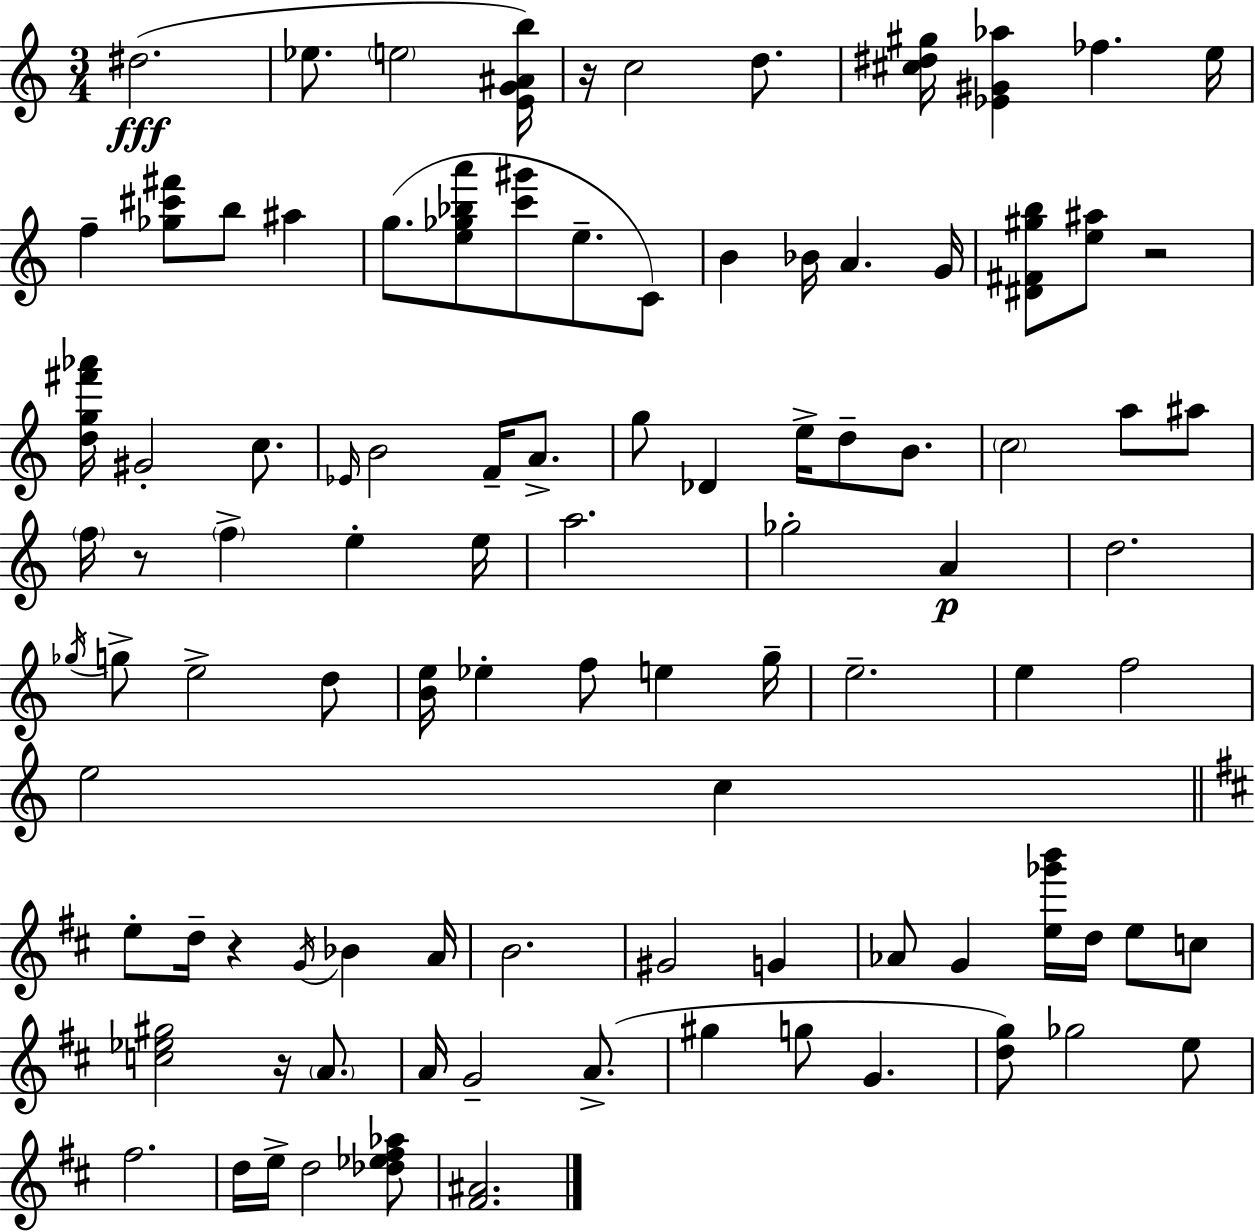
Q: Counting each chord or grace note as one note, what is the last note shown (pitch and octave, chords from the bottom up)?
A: [F#4,A#4]